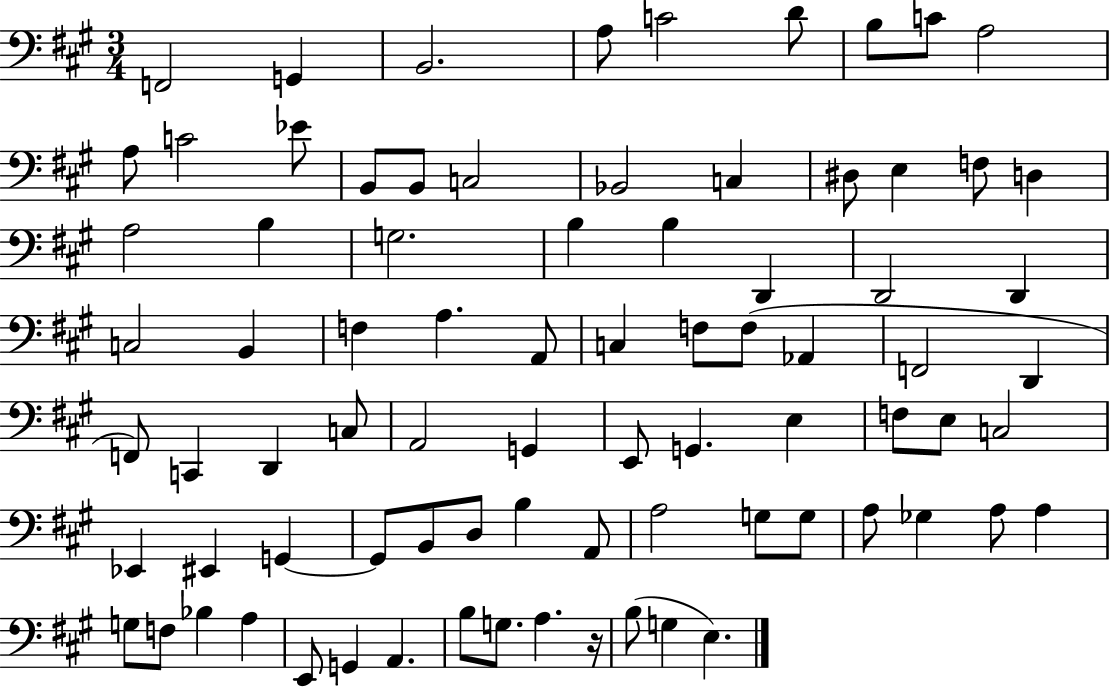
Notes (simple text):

F2/h G2/q B2/h. A3/e C4/h D4/e B3/e C4/e A3/h A3/e C4/h Eb4/e B2/e B2/e C3/h Bb2/h C3/q D#3/e E3/q F3/e D3/q A3/h B3/q G3/h. B3/q B3/q D2/q D2/h D2/q C3/h B2/q F3/q A3/q. A2/e C3/q F3/e F3/e Ab2/q F2/h D2/q F2/e C2/q D2/q C3/e A2/h G2/q E2/e G2/q. E3/q F3/e E3/e C3/h Eb2/q E#2/q G2/q G2/e B2/e D3/e B3/q A2/e A3/h G3/e G3/e A3/e Gb3/q A3/e A3/q G3/e F3/e Bb3/q A3/q E2/e G2/q A2/q. B3/e G3/e. A3/q. R/s B3/e G3/q E3/q.